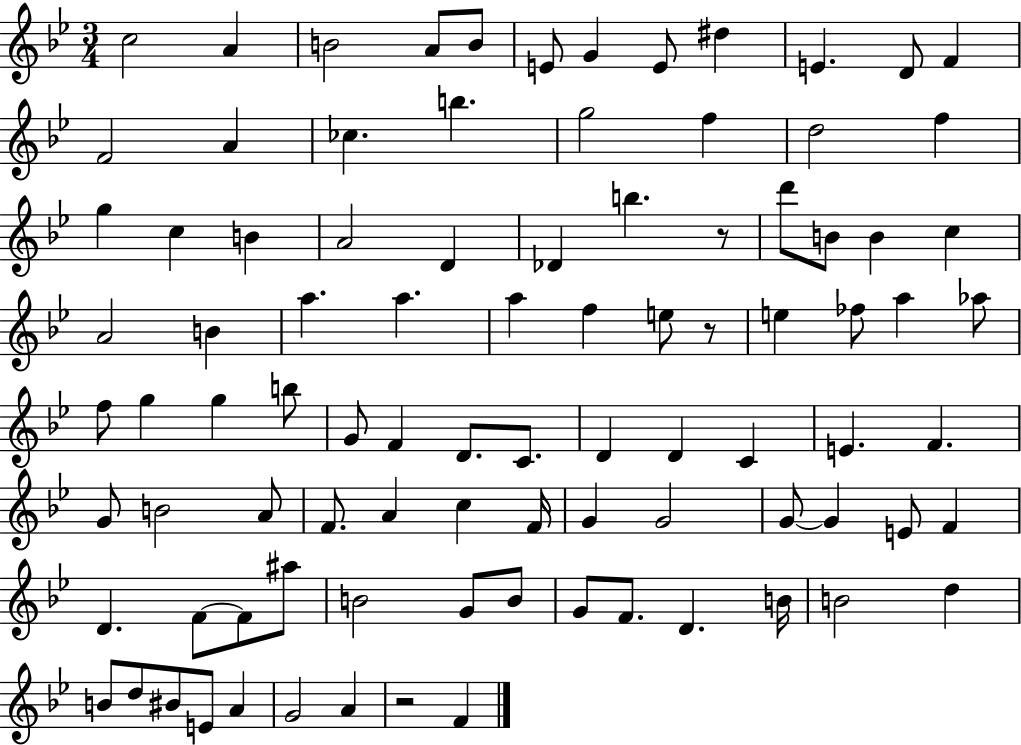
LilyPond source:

{
  \clef treble
  \numericTimeSignature
  \time 3/4
  \key bes \major
  c''2 a'4 | b'2 a'8 b'8 | e'8 g'4 e'8 dis''4 | e'4. d'8 f'4 | \break f'2 a'4 | ces''4. b''4. | g''2 f''4 | d''2 f''4 | \break g''4 c''4 b'4 | a'2 d'4 | des'4 b''4. r8 | d'''8 b'8 b'4 c''4 | \break a'2 b'4 | a''4. a''4. | a''4 f''4 e''8 r8 | e''4 fes''8 a''4 aes''8 | \break f''8 g''4 g''4 b''8 | g'8 f'4 d'8. c'8. | d'4 d'4 c'4 | e'4. f'4. | \break g'8 b'2 a'8 | f'8. a'4 c''4 f'16 | g'4 g'2 | g'8~ g'4 e'8 f'4 | \break d'4. f'8~ f'8 ais''8 | b'2 g'8 b'8 | g'8 f'8. d'4. b'16 | b'2 d''4 | \break b'8 d''8 bis'8 e'8 a'4 | g'2 a'4 | r2 f'4 | \bar "|."
}